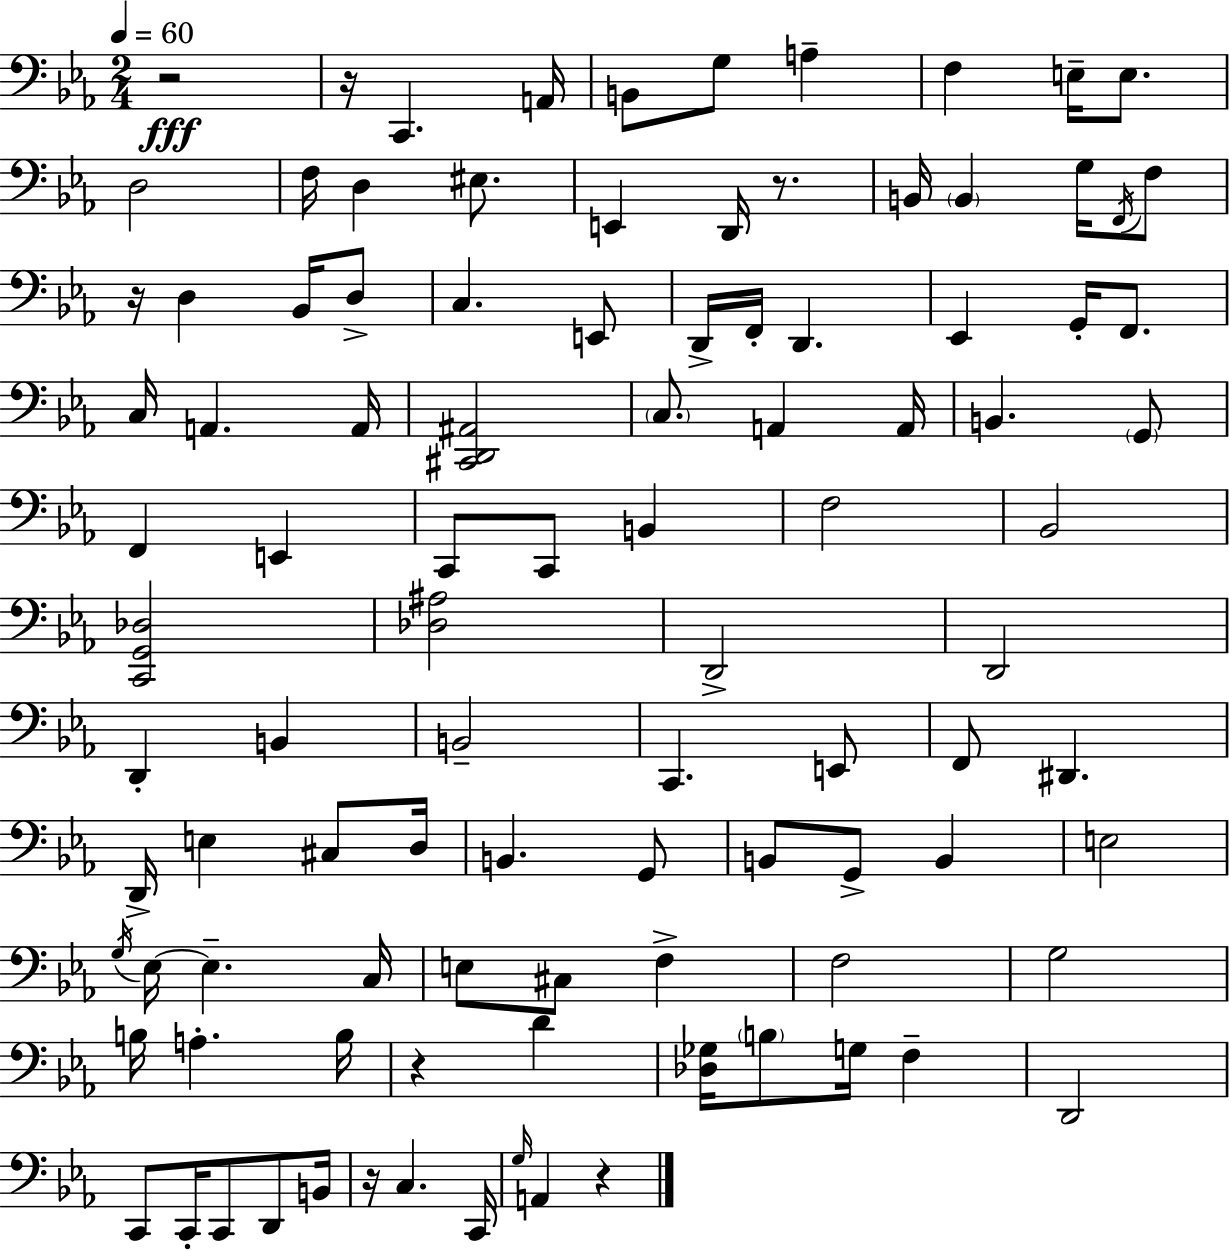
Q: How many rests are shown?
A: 7